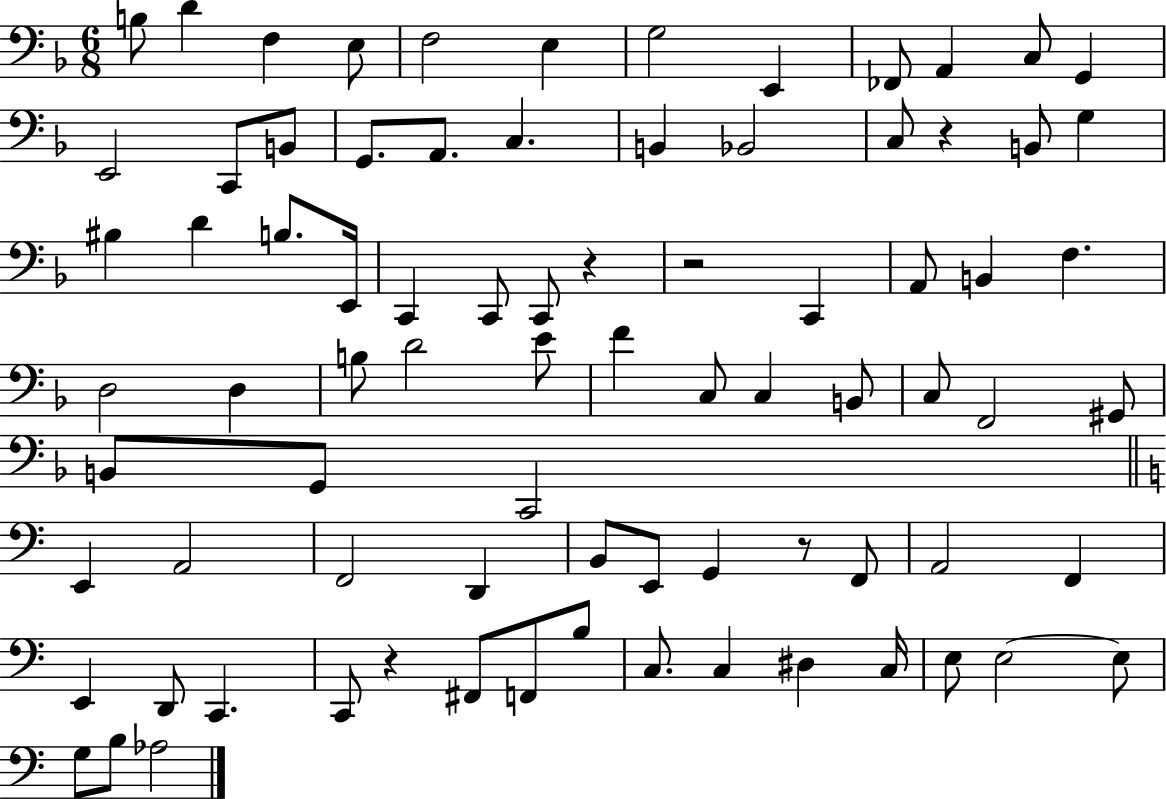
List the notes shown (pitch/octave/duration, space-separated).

B3/e D4/q F3/q E3/e F3/h E3/q G3/h E2/q Fb2/e A2/q C3/e G2/q E2/h C2/e B2/e G2/e. A2/e. C3/q. B2/q Bb2/h C3/e R/q B2/e G3/q B#3/q D4/q B3/e. E2/s C2/q C2/e C2/e R/q R/h C2/q A2/e B2/q F3/q. D3/h D3/q B3/e D4/h E4/e F4/q C3/e C3/q B2/e C3/e F2/h G#2/e B2/e G2/e C2/h E2/q A2/h F2/h D2/q B2/e E2/e G2/q R/e F2/e A2/h F2/q E2/q D2/e C2/q. C2/e R/q F#2/e F2/e B3/e C3/e. C3/q D#3/q C3/s E3/e E3/h E3/e G3/e B3/e Ab3/h